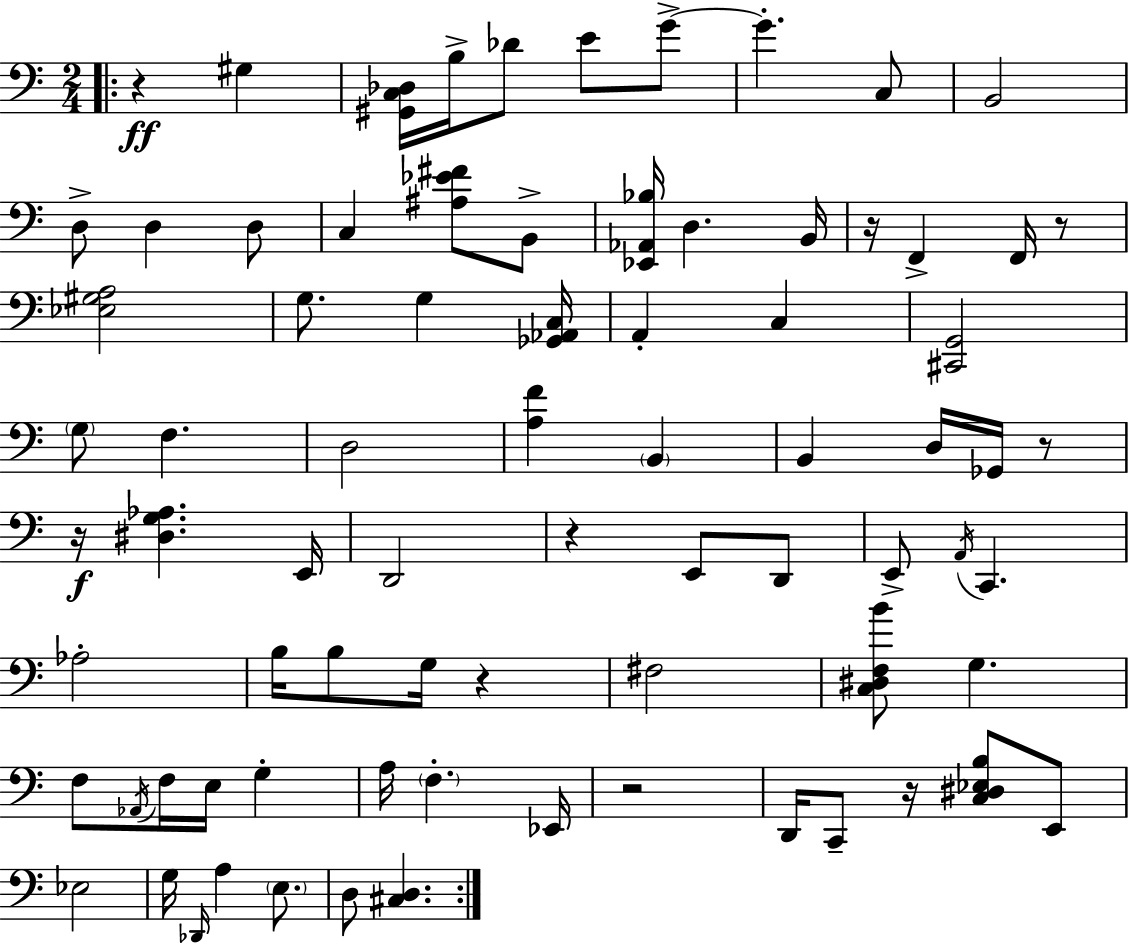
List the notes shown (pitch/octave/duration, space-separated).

R/q G#3/q [G#2,C3,Db3]/s B3/s Db4/e E4/e G4/e G4/q. C3/e B2/h D3/e D3/q D3/e C3/q [A#3,Eb4,F#4]/e B2/e [Eb2,Ab2,Bb3]/s D3/q. B2/s R/s F2/q F2/s R/e [Eb3,G#3,A3]/h G3/e. G3/q [Gb2,Ab2,C3]/s A2/q C3/q [C#2,G2]/h G3/e F3/q. D3/h [A3,F4]/q B2/q B2/q D3/s Gb2/s R/e R/s [D#3,G3,Ab3]/q. E2/s D2/h R/q E2/e D2/e E2/e {A2/s} C2/q. Ab3/h B3/s B3/e G3/s R/q F#3/h [C3,D#3,F3,B4]/e G3/q. F3/e {Ab2/s} F3/s E3/s G3/q A3/s F3/q. Eb2/s R/h D2/s C2/e R/s [C3,D#3,Eb3,B3]/e E2/e Eb3/h G3/s {Db2/s} A3/q E3/e. D3/e [C#3,D3]/q.